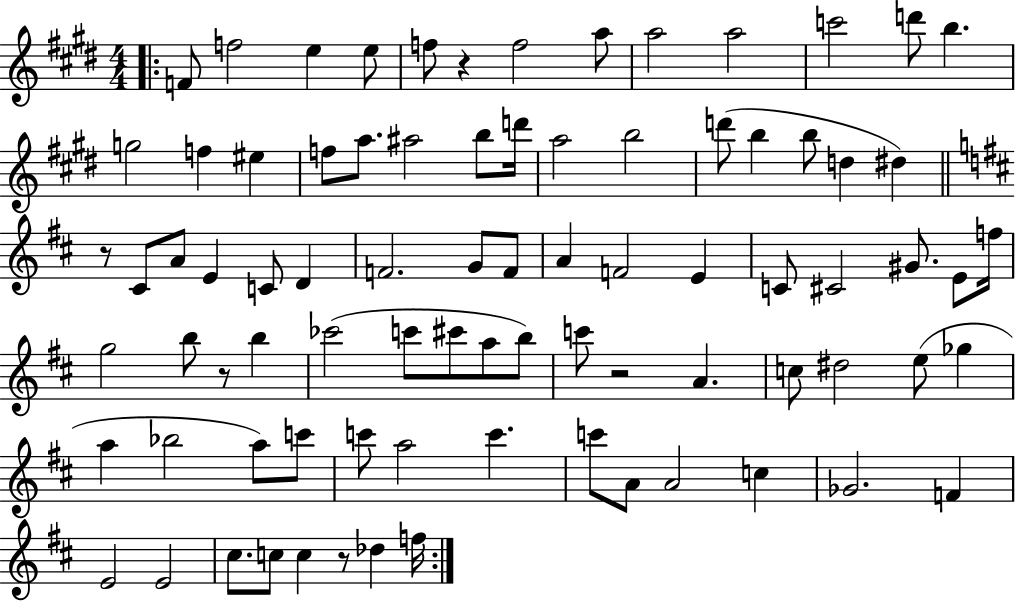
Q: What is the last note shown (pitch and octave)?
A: F5